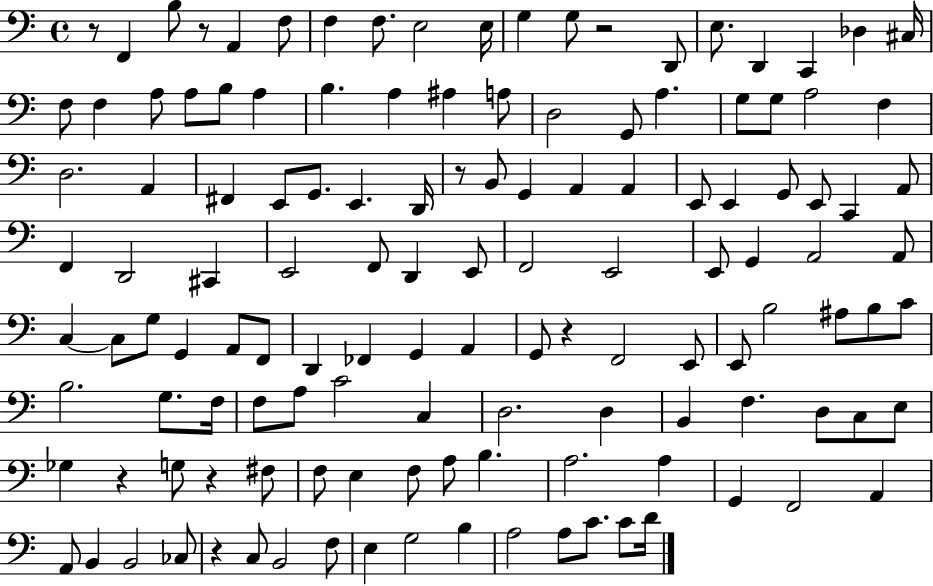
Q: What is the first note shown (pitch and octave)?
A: F2